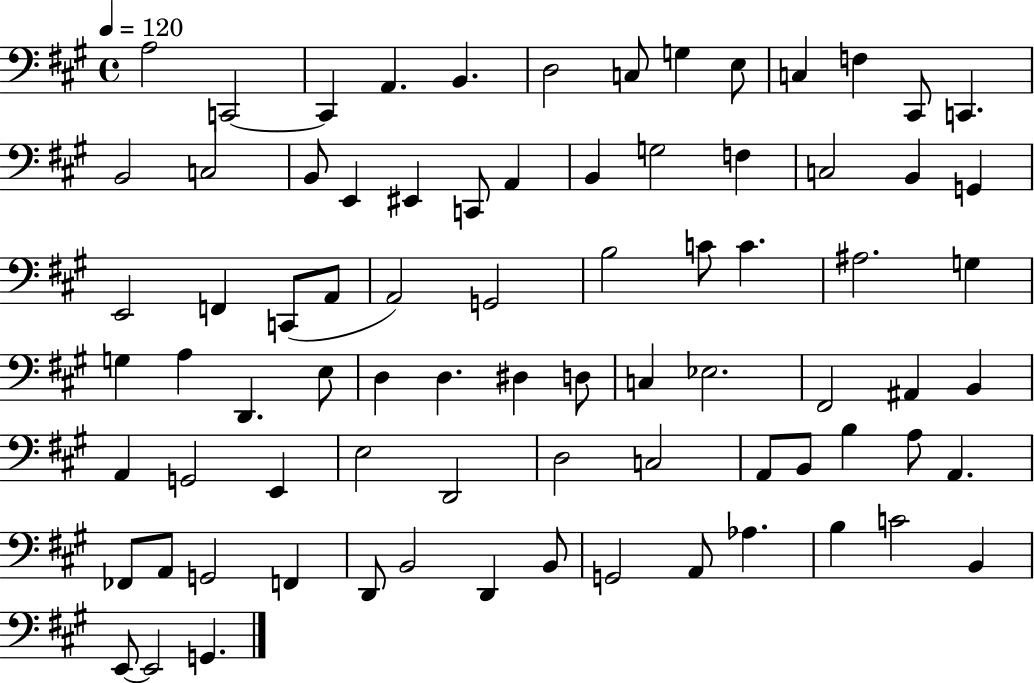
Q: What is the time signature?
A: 4/4